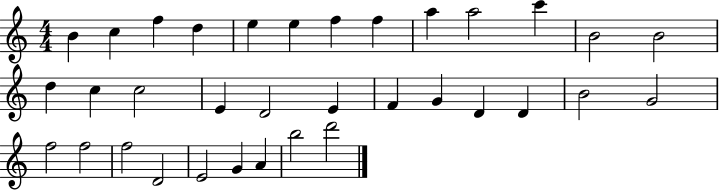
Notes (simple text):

B4/q C5/q F5/q D5/q E5/q E5/q F5/q F5/q A5/q A5/h C6/q B4/h B4/h D5/q C5/q C5/h E4/q D4/h E4/q F4/q G4/q D4/q D4/q B4/h G4/h F5/h F5/h F5/h D4/h E4/h G4/q A4/q B5/h D6/h